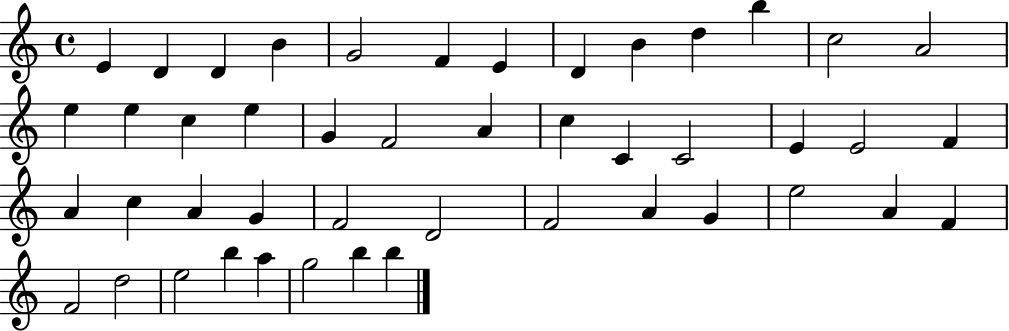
{
  \clef treble
  \time 4/4
  \defaultTimeSignature
  \key c \major
  e'4 d'4 d'4 b'4 | g'2 f'4 e'4 | d'4 b'4 d''4 b''4 | c''2 a'2 | \break e''4 e''4 c''4 e''4 | g'4 f'2 a'4 | c''4 c'4 c'2 | e'4 e'2 f'4 | \break a'4 c''4 a'4 g'4 | f'2 d'2 | f'2 a'4 g'4 | e''2 a'4 f'4 | \break f'2 d''2 | e''2 b''4 a''4 | g''2 b''4 b''4 | \bar "|."
}